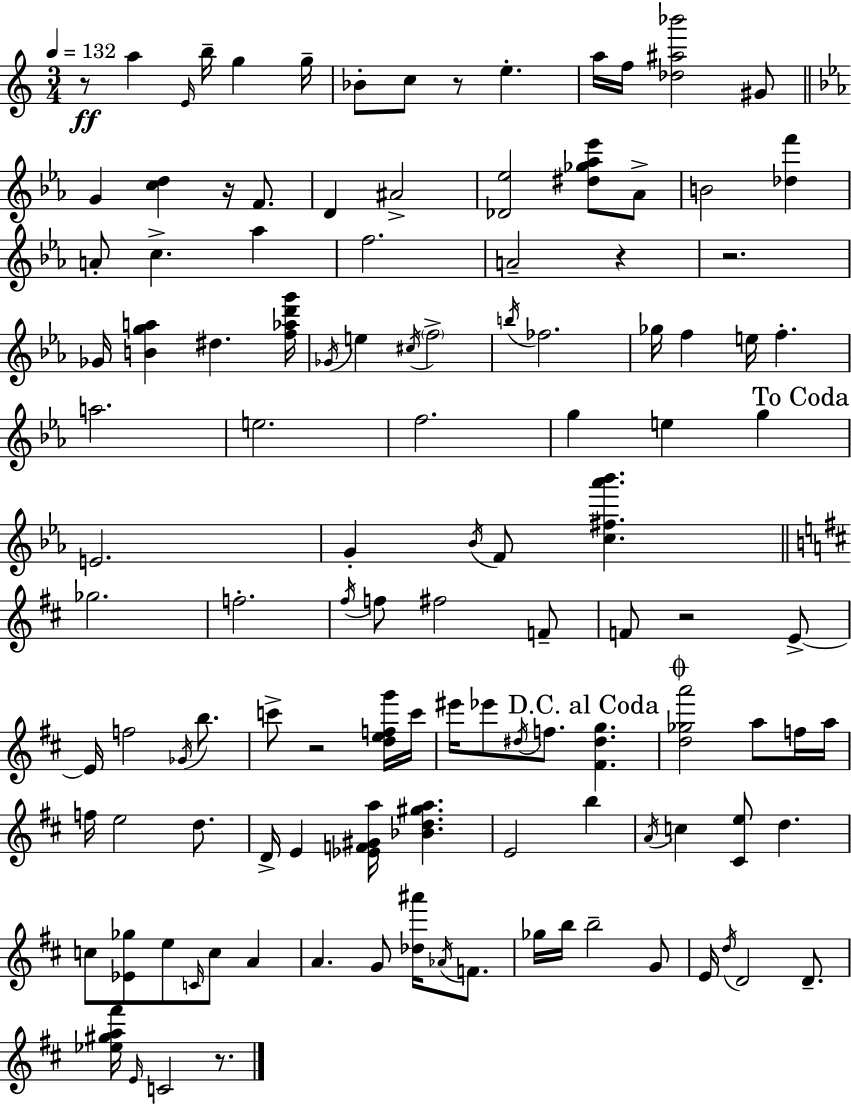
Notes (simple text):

R/e A5/q {E4/s} B5/s G5/q G5/s Bb4/e C5/e R/e E5/q. A5/s F5/s [Db5,A#5,Bb6]/h G#4/e G4/q [C5,D5]/q R/s F4/e. D4/q A#4/h [Db4,Eb5]/h [D#5,Gb5,Ab5,Eb6]/e Ab4/e B4/h [Db5,F6]/q A4/e C5/q. Ab5/q F5/h. A4/h R/q R/h. Gb4/s [B4,G5,A5]/q D#5/q. [F5,Ab5,D6,G6]/s {Gb4/s} E5/q {C#5/s} F5/h {B5/s} Fb5/h. Gb5/s F5/q E5/s F5/q. A5/h. E5/h. F5/h. G5/q E5/q G5/q E4/h. G4/q {Bb4/s} F4/e [C5,F#5,Ab6,Bb6]/q. Gb5/h. F5/h. {F#5/s} F5/e F#5/h F4/e F4/e R/h E4/e E4/s F5/h {Gb4/s} B5/e. C6/e R/h [D5,E5,F5,G6]/s C6/s E#6/s Eb6/e {D#5/s} F5/e. [F#4,D#5,G5]/q. [D5,Gb5,A6]/h A5/e F5/s A5/s F5/s E5/h D5/e. D4/s E4/q [Eb4,F4,G#4,A5]/s [Bb4,D5,G#5,A5]/q. E4/h B5/q {A4/s} C5/q [C#4,E5]/e D5/q. C5/e [Eb4,Gb5]/e E5/e {C4/s} C5/e A4/q A4/q. G4/e [Db5,A#6]/s {Ab4/s} F4/e. Gb5/s B5/s B5/h G4/e E4/s {D5/s} D4/h D4/e. [Eb5,G#5,A5,F#6]/s {E4/s} C4/h R/e.